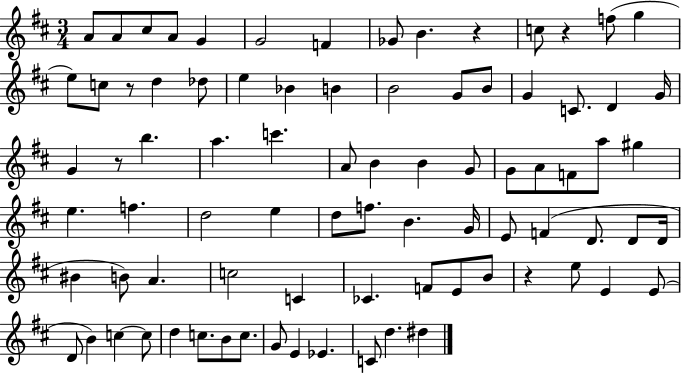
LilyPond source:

{
  \clef treble
  \numericTimeSignature
  \time 3/4
  \key d \major
  a'8 a'8 cis''8 a'8 g'4 | g'2 f'4 | ges'8 b'4. r4 | c''8 r4 f''8( g''4 | \break e''8) c''8 r8 d''4 des''8 | e''4 bes'4 b'4 | b'2 g'8 b'8 | g'4 c'8. d'4 g'16 | \break g'4 r8 b''4. | a''4. c'''4. | a'8 b'4 b'4 g'8 | g'8 a'8 f'8 a''8 gis''4 | \break e''4. f''4. | d''2 e''4 | d''8 f''8. b'4. g'16 | e'8 f'4( d'8. d'8 d'16 | \break bis'4 b'8) a'4. | c''2 c'4 | ces'4. f'8 e'8 b'8 | r4 e''8 e'4 e'8( | \break d'8 b'4) c''4~ c''8 | d''4 c''8. b'8 c''8. | g'8 e'4 ees'4. | c'8 d''4. dis''4 | \break \bar "|."
}